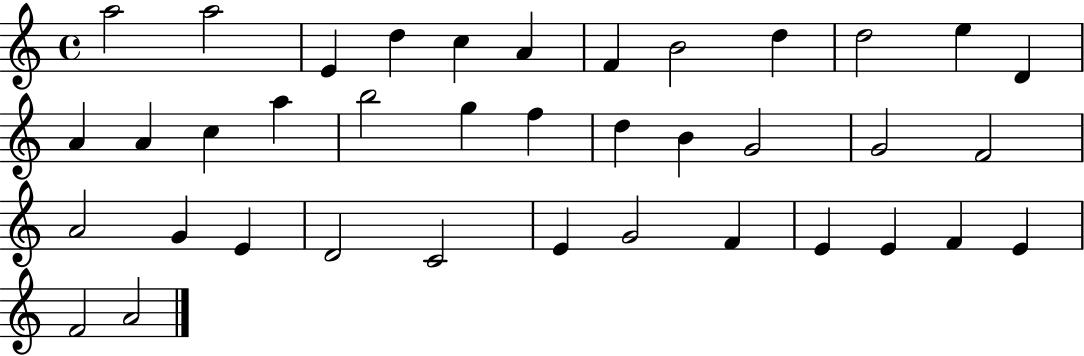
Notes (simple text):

A5/h A5/h E4/q D5/q C5/q A4/q F4/q B4/h D5/q D5/h E5/q D4/q A4/q A4/q C5/q A5/q B5/h G5/q F5/q D5/q B4/q G4/h G4/h F4/h A4/h G4/q E4/q D4/h C4/h E4/q G4/h F4/q E4/q E4/q F4/q E4/q F4/h A4/h